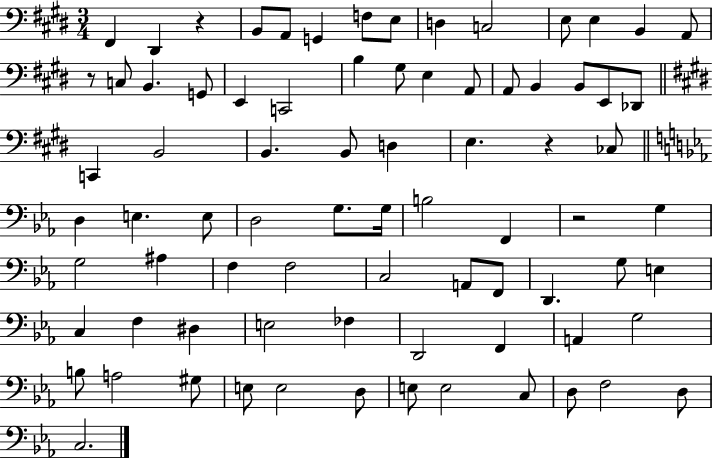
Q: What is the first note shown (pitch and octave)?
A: F#2